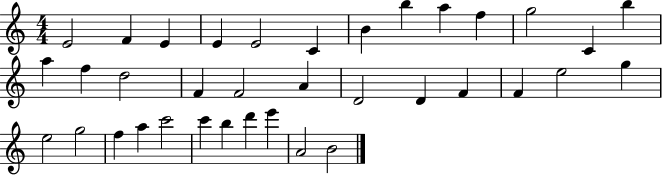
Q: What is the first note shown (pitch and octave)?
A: E4